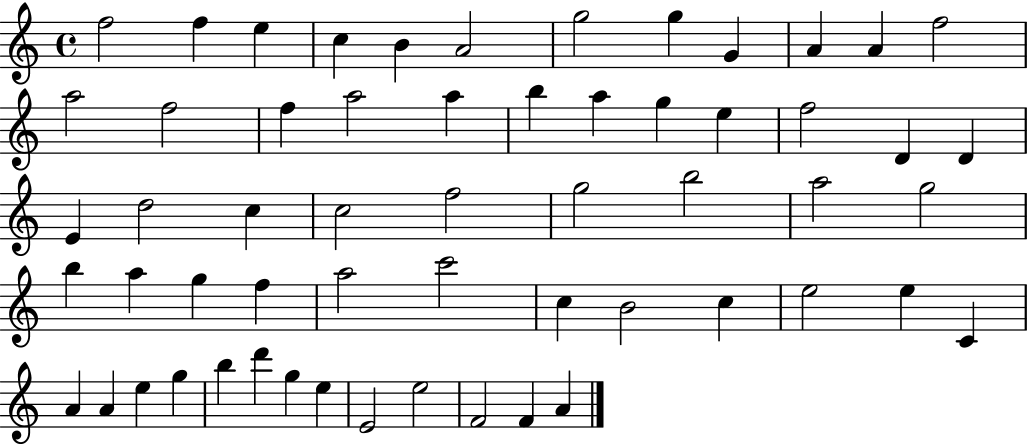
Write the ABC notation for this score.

X:1
T:
M:C
L:1/8
K:C
f4 f2 e2 | c2 B2 A4 | g4 g2 G2 | A2 A2 f4 |
a4 f4 | f2 a4 a2 | b2 a2 g2 e2 | f4 D2 D2 |
E2 d4 c2 | c4 f4 | g4 b4 | a4 g4 |
b2 a2 g2 f2 | a4 c'4 | c2 B4 c2 | e4 e2 C2 |
A2 A2 e2 g2 | b2 d'2 g2 e2 | E4 e4 | F4 F2 A2 |]